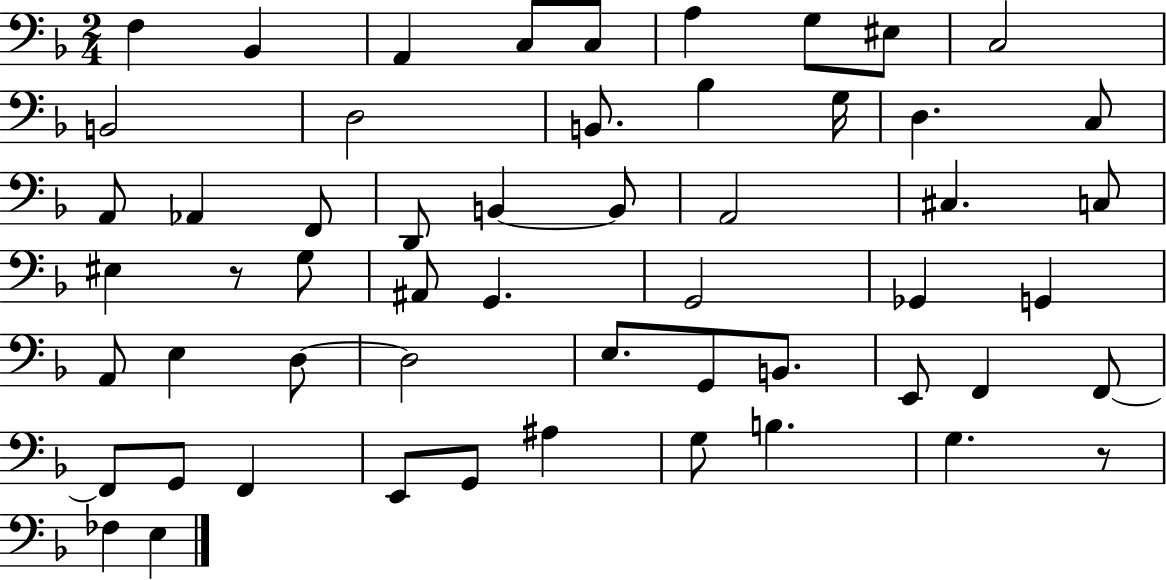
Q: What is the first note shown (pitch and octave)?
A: F3